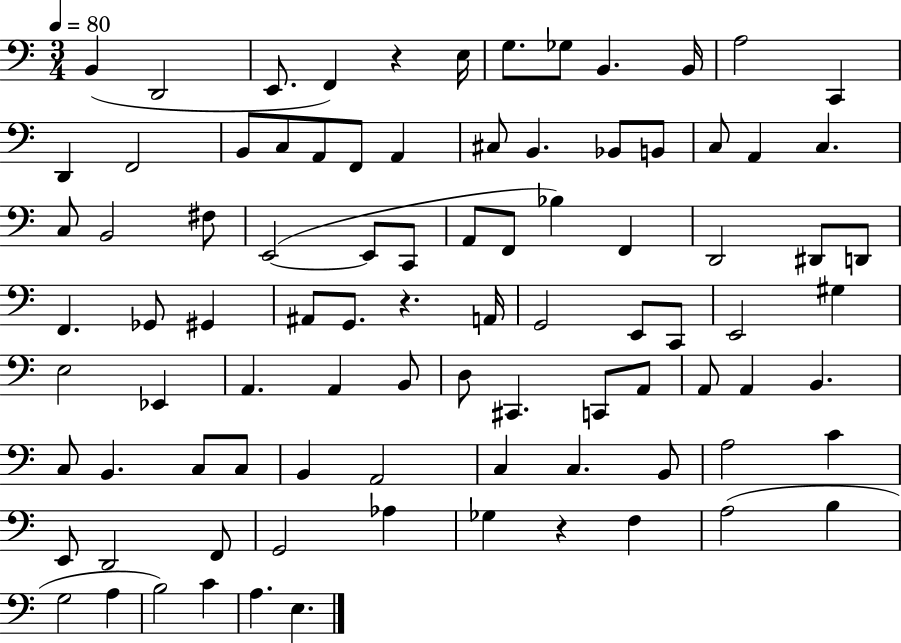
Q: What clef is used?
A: bass